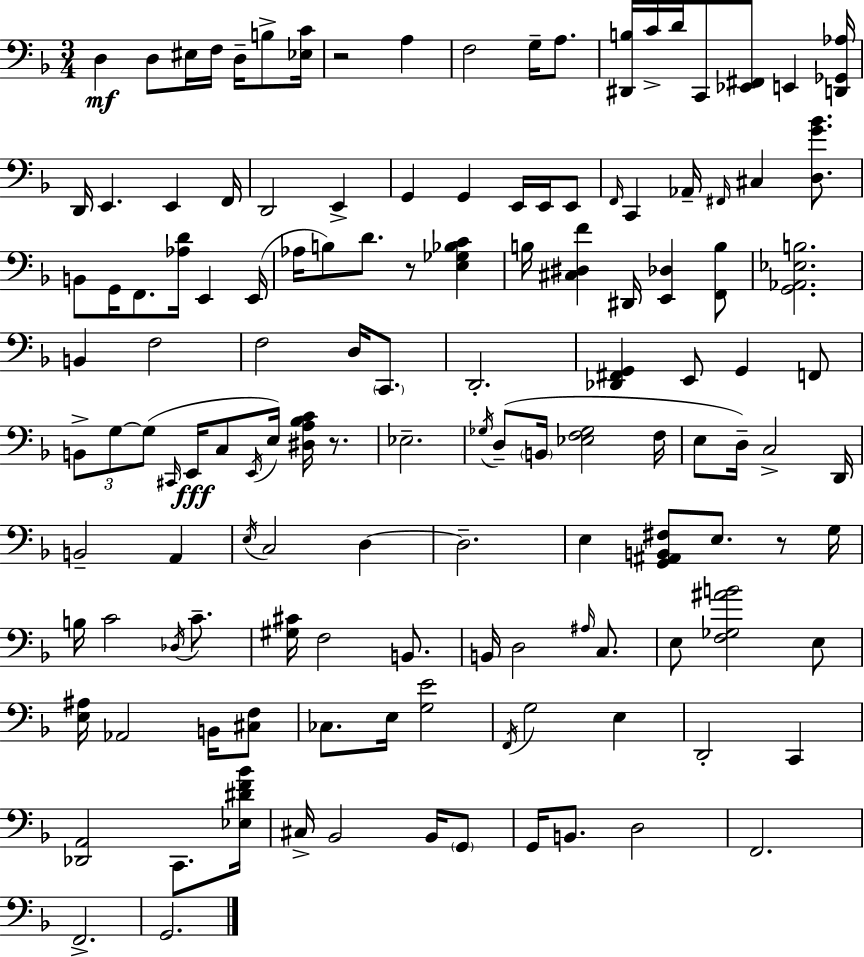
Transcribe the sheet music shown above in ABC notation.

X:1
T:
M:3/4
L:1/8
K:Dm clef=bass
!mf!D,2 D, ^E,/2 F,/2 !tenuto!D,/2 !accent!=B, [_E,C]/2 | z4 A,2 | F,4 !tenuto!G,/2 A,3/2 | [^D,,=B,]/2 !accent!C/2 =D/2 C,, [_E,,^F,,] =E,,2 [=D,,_G,,_A,]/2 |
D,,/2 E,,3 E,,2 F,,/2 | D,,4 !accent!E,,2 | G,,2 G,,2 E,,/2 E,,/2 E,, | {F,,/2} C,,2 !tenuto!_A,,/2 {^F,,/2} ^C,2 [D,GB]3/2 |
=B,, G,,/2 F,,3/2 [_A,D]/2 E,,2 (E,,/2 | _A,/2 =B,) D3/2 z [E,_G,_B,C]2 | =B,/2 [^C,^D,F]2 ^D,,/2 [E,,_D,]2 [F,,=B,] | [G,,_A,,_E,=B,]6 |
=B,,2 F,4 | F,4 D,/2 C,,3/2 | .D,,6 | [_D,,^F,,G,,]2 E,, G,,2 =F,, |
(3!accent!=B,, G,- (G, {^C,,/2} !fff!E,,/2 =C, {/E,,/2} E,/2) [^D,A,_B,=C]/2 z3/2 | !tenuto!_E,6 | {/_G,/2} (!tenuto!D, =B,,/2 [_E,F,_G,]4 F,/2 | E, !tenuto!D,/2) !accent!C,4 D,,/2 |
!tenuto!=B,,4 A,,2 | {/E,/2} C,4 D,2- | !tenuto!D,6 | E,2 [G,,^A,,=B,,^F,] E,3/2 z G,/2 |
=B,/2 C4 {/_D,/2} !tenuto!C3/2 | [^G,^C]/2 F,4 =B,,3/2 | =B,,/2 D,4 {^A,/2} C,3/2 | E, [F,_G,^A=B]4 E, |
[E,^A,]/2 _A,,4 =B,,/2 [^C,F,] | _C,3/2 E,/2 [G,E]4 | {/F,,/2} G,4 E,2 | .D,,4 C,,2 |
[_D,,A,,]4 C,,3/2 [_E,^DFB]/2 | !accent!^C,/2 B,,4 B,,/2 G,, | G,,/2 =B,,3/2 D,4 | F,,6 |
!accent!F,,6 | G,,6 |]